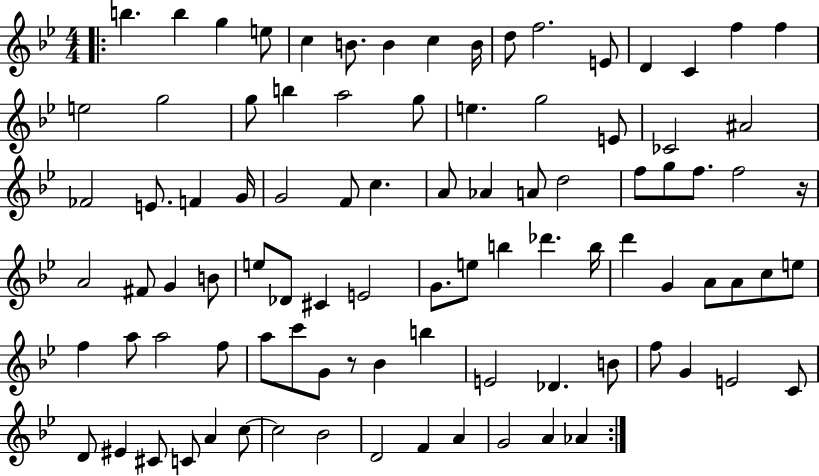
{
  \clef treble
  \numericTimeSignature
  \time 4/4
  \key bes \major
  \repeat volta 2 { \bar ".|:" b''4. b''4 g''4 e''8 | c''4 b'8. b'4 c''4 b'16 | d''8 f''2. e'8 | d'4 c'4 f''4 f''4 | \break e''2 g''2 | g''8 b''4 a''2 g''8 | e''4. g''2 e'8 | ces'2 ais'2 | \break fes'2 e'8. f'4 g'16 | g'2 f'8 c''4. | a'8 aes'4 a'8 d''2 | f''8 g''8 f''8. f''2 r16 | \break a'2 fis'8 g'4 b'8 | e''8 des'8 cis'4 e'2 | g'8. e''8 b''4 des'''4. b''16 | d'''4 g'4 a'8 a'8 c''8 e''8 | \break f''4 a''8 a''2 f''8 | a''8 c'''8 g'8 r8 bes'4 b''4 | e'2 des'4. b'8 | f''8 g'4 e'2 c'8 | \break d'8 eis'4 cis'8 c'8 a'4 c''8~ | c''2 bes'2 | d'2 f'4 a'4 | g'2 a'4 aes'4 | \break }
}